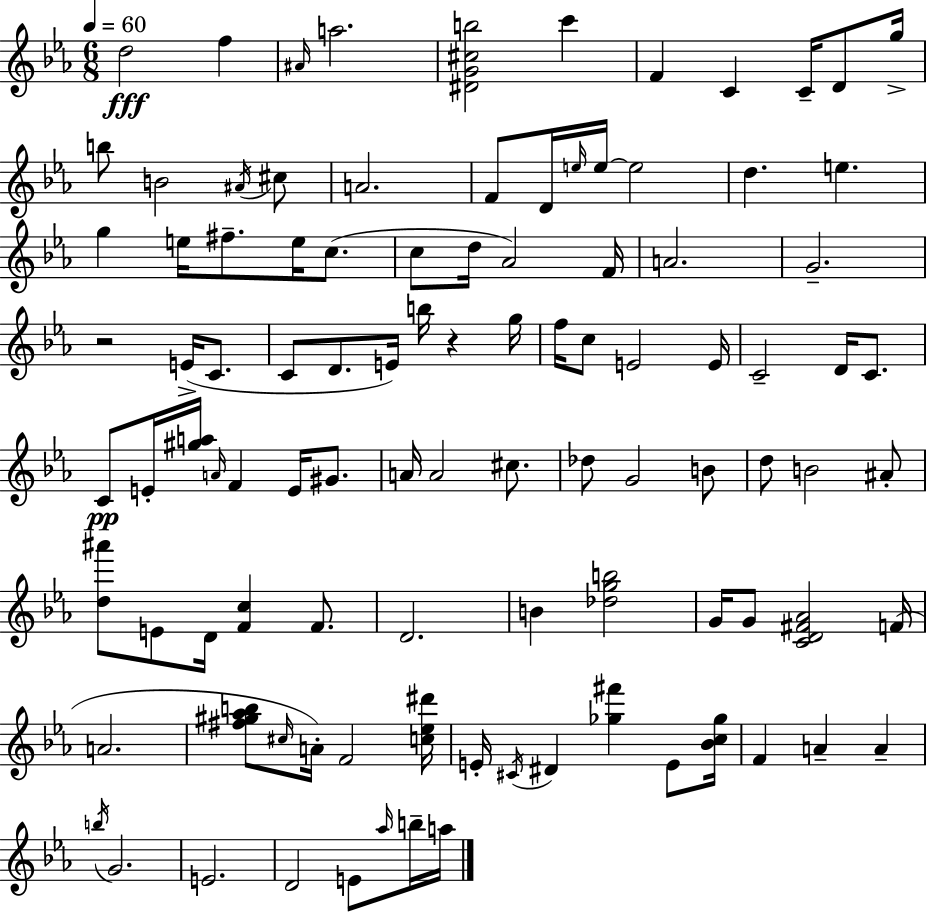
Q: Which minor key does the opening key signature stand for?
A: C minor